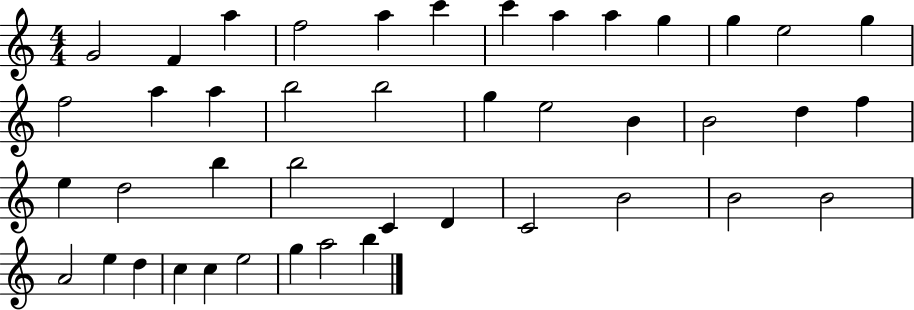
G4/h F4/q A5/q F5/h A5/q C6/q C6/q A5/q A5/q G5/q G5/q E5/h G5/q F5/h A5/q A5/q B5/h B5/h G5/q E5/h B4/q B4/h D5/q F5/q E5/q D5/h B5/q B5/h C4/q D4/q C4/h B4/h B4/h B4/h A4/h E5/q D5/q C5/q C5/q E5/h G5/q A5/h B5/q